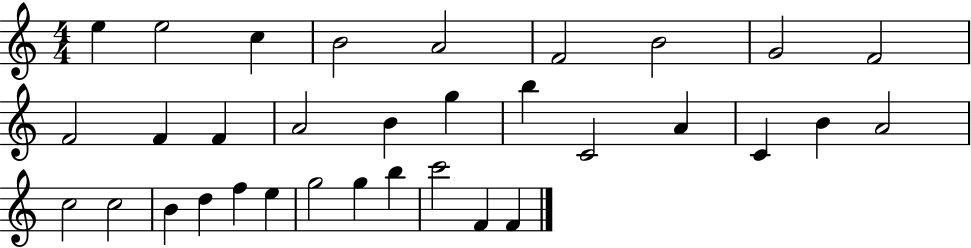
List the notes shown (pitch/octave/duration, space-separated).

E5/q E5/h C5/q B4/h A4/h F4/h B4/h G4/h F4/h F4/h F4/q F4/q A4/h B4/q G5/q B5/q C4/h A4/q C4/q B4/q A4/h C5/h C5/h B4/q D5/q F5/q E5/q G5/h G5/q B5/q C6/h F4/q F4/q